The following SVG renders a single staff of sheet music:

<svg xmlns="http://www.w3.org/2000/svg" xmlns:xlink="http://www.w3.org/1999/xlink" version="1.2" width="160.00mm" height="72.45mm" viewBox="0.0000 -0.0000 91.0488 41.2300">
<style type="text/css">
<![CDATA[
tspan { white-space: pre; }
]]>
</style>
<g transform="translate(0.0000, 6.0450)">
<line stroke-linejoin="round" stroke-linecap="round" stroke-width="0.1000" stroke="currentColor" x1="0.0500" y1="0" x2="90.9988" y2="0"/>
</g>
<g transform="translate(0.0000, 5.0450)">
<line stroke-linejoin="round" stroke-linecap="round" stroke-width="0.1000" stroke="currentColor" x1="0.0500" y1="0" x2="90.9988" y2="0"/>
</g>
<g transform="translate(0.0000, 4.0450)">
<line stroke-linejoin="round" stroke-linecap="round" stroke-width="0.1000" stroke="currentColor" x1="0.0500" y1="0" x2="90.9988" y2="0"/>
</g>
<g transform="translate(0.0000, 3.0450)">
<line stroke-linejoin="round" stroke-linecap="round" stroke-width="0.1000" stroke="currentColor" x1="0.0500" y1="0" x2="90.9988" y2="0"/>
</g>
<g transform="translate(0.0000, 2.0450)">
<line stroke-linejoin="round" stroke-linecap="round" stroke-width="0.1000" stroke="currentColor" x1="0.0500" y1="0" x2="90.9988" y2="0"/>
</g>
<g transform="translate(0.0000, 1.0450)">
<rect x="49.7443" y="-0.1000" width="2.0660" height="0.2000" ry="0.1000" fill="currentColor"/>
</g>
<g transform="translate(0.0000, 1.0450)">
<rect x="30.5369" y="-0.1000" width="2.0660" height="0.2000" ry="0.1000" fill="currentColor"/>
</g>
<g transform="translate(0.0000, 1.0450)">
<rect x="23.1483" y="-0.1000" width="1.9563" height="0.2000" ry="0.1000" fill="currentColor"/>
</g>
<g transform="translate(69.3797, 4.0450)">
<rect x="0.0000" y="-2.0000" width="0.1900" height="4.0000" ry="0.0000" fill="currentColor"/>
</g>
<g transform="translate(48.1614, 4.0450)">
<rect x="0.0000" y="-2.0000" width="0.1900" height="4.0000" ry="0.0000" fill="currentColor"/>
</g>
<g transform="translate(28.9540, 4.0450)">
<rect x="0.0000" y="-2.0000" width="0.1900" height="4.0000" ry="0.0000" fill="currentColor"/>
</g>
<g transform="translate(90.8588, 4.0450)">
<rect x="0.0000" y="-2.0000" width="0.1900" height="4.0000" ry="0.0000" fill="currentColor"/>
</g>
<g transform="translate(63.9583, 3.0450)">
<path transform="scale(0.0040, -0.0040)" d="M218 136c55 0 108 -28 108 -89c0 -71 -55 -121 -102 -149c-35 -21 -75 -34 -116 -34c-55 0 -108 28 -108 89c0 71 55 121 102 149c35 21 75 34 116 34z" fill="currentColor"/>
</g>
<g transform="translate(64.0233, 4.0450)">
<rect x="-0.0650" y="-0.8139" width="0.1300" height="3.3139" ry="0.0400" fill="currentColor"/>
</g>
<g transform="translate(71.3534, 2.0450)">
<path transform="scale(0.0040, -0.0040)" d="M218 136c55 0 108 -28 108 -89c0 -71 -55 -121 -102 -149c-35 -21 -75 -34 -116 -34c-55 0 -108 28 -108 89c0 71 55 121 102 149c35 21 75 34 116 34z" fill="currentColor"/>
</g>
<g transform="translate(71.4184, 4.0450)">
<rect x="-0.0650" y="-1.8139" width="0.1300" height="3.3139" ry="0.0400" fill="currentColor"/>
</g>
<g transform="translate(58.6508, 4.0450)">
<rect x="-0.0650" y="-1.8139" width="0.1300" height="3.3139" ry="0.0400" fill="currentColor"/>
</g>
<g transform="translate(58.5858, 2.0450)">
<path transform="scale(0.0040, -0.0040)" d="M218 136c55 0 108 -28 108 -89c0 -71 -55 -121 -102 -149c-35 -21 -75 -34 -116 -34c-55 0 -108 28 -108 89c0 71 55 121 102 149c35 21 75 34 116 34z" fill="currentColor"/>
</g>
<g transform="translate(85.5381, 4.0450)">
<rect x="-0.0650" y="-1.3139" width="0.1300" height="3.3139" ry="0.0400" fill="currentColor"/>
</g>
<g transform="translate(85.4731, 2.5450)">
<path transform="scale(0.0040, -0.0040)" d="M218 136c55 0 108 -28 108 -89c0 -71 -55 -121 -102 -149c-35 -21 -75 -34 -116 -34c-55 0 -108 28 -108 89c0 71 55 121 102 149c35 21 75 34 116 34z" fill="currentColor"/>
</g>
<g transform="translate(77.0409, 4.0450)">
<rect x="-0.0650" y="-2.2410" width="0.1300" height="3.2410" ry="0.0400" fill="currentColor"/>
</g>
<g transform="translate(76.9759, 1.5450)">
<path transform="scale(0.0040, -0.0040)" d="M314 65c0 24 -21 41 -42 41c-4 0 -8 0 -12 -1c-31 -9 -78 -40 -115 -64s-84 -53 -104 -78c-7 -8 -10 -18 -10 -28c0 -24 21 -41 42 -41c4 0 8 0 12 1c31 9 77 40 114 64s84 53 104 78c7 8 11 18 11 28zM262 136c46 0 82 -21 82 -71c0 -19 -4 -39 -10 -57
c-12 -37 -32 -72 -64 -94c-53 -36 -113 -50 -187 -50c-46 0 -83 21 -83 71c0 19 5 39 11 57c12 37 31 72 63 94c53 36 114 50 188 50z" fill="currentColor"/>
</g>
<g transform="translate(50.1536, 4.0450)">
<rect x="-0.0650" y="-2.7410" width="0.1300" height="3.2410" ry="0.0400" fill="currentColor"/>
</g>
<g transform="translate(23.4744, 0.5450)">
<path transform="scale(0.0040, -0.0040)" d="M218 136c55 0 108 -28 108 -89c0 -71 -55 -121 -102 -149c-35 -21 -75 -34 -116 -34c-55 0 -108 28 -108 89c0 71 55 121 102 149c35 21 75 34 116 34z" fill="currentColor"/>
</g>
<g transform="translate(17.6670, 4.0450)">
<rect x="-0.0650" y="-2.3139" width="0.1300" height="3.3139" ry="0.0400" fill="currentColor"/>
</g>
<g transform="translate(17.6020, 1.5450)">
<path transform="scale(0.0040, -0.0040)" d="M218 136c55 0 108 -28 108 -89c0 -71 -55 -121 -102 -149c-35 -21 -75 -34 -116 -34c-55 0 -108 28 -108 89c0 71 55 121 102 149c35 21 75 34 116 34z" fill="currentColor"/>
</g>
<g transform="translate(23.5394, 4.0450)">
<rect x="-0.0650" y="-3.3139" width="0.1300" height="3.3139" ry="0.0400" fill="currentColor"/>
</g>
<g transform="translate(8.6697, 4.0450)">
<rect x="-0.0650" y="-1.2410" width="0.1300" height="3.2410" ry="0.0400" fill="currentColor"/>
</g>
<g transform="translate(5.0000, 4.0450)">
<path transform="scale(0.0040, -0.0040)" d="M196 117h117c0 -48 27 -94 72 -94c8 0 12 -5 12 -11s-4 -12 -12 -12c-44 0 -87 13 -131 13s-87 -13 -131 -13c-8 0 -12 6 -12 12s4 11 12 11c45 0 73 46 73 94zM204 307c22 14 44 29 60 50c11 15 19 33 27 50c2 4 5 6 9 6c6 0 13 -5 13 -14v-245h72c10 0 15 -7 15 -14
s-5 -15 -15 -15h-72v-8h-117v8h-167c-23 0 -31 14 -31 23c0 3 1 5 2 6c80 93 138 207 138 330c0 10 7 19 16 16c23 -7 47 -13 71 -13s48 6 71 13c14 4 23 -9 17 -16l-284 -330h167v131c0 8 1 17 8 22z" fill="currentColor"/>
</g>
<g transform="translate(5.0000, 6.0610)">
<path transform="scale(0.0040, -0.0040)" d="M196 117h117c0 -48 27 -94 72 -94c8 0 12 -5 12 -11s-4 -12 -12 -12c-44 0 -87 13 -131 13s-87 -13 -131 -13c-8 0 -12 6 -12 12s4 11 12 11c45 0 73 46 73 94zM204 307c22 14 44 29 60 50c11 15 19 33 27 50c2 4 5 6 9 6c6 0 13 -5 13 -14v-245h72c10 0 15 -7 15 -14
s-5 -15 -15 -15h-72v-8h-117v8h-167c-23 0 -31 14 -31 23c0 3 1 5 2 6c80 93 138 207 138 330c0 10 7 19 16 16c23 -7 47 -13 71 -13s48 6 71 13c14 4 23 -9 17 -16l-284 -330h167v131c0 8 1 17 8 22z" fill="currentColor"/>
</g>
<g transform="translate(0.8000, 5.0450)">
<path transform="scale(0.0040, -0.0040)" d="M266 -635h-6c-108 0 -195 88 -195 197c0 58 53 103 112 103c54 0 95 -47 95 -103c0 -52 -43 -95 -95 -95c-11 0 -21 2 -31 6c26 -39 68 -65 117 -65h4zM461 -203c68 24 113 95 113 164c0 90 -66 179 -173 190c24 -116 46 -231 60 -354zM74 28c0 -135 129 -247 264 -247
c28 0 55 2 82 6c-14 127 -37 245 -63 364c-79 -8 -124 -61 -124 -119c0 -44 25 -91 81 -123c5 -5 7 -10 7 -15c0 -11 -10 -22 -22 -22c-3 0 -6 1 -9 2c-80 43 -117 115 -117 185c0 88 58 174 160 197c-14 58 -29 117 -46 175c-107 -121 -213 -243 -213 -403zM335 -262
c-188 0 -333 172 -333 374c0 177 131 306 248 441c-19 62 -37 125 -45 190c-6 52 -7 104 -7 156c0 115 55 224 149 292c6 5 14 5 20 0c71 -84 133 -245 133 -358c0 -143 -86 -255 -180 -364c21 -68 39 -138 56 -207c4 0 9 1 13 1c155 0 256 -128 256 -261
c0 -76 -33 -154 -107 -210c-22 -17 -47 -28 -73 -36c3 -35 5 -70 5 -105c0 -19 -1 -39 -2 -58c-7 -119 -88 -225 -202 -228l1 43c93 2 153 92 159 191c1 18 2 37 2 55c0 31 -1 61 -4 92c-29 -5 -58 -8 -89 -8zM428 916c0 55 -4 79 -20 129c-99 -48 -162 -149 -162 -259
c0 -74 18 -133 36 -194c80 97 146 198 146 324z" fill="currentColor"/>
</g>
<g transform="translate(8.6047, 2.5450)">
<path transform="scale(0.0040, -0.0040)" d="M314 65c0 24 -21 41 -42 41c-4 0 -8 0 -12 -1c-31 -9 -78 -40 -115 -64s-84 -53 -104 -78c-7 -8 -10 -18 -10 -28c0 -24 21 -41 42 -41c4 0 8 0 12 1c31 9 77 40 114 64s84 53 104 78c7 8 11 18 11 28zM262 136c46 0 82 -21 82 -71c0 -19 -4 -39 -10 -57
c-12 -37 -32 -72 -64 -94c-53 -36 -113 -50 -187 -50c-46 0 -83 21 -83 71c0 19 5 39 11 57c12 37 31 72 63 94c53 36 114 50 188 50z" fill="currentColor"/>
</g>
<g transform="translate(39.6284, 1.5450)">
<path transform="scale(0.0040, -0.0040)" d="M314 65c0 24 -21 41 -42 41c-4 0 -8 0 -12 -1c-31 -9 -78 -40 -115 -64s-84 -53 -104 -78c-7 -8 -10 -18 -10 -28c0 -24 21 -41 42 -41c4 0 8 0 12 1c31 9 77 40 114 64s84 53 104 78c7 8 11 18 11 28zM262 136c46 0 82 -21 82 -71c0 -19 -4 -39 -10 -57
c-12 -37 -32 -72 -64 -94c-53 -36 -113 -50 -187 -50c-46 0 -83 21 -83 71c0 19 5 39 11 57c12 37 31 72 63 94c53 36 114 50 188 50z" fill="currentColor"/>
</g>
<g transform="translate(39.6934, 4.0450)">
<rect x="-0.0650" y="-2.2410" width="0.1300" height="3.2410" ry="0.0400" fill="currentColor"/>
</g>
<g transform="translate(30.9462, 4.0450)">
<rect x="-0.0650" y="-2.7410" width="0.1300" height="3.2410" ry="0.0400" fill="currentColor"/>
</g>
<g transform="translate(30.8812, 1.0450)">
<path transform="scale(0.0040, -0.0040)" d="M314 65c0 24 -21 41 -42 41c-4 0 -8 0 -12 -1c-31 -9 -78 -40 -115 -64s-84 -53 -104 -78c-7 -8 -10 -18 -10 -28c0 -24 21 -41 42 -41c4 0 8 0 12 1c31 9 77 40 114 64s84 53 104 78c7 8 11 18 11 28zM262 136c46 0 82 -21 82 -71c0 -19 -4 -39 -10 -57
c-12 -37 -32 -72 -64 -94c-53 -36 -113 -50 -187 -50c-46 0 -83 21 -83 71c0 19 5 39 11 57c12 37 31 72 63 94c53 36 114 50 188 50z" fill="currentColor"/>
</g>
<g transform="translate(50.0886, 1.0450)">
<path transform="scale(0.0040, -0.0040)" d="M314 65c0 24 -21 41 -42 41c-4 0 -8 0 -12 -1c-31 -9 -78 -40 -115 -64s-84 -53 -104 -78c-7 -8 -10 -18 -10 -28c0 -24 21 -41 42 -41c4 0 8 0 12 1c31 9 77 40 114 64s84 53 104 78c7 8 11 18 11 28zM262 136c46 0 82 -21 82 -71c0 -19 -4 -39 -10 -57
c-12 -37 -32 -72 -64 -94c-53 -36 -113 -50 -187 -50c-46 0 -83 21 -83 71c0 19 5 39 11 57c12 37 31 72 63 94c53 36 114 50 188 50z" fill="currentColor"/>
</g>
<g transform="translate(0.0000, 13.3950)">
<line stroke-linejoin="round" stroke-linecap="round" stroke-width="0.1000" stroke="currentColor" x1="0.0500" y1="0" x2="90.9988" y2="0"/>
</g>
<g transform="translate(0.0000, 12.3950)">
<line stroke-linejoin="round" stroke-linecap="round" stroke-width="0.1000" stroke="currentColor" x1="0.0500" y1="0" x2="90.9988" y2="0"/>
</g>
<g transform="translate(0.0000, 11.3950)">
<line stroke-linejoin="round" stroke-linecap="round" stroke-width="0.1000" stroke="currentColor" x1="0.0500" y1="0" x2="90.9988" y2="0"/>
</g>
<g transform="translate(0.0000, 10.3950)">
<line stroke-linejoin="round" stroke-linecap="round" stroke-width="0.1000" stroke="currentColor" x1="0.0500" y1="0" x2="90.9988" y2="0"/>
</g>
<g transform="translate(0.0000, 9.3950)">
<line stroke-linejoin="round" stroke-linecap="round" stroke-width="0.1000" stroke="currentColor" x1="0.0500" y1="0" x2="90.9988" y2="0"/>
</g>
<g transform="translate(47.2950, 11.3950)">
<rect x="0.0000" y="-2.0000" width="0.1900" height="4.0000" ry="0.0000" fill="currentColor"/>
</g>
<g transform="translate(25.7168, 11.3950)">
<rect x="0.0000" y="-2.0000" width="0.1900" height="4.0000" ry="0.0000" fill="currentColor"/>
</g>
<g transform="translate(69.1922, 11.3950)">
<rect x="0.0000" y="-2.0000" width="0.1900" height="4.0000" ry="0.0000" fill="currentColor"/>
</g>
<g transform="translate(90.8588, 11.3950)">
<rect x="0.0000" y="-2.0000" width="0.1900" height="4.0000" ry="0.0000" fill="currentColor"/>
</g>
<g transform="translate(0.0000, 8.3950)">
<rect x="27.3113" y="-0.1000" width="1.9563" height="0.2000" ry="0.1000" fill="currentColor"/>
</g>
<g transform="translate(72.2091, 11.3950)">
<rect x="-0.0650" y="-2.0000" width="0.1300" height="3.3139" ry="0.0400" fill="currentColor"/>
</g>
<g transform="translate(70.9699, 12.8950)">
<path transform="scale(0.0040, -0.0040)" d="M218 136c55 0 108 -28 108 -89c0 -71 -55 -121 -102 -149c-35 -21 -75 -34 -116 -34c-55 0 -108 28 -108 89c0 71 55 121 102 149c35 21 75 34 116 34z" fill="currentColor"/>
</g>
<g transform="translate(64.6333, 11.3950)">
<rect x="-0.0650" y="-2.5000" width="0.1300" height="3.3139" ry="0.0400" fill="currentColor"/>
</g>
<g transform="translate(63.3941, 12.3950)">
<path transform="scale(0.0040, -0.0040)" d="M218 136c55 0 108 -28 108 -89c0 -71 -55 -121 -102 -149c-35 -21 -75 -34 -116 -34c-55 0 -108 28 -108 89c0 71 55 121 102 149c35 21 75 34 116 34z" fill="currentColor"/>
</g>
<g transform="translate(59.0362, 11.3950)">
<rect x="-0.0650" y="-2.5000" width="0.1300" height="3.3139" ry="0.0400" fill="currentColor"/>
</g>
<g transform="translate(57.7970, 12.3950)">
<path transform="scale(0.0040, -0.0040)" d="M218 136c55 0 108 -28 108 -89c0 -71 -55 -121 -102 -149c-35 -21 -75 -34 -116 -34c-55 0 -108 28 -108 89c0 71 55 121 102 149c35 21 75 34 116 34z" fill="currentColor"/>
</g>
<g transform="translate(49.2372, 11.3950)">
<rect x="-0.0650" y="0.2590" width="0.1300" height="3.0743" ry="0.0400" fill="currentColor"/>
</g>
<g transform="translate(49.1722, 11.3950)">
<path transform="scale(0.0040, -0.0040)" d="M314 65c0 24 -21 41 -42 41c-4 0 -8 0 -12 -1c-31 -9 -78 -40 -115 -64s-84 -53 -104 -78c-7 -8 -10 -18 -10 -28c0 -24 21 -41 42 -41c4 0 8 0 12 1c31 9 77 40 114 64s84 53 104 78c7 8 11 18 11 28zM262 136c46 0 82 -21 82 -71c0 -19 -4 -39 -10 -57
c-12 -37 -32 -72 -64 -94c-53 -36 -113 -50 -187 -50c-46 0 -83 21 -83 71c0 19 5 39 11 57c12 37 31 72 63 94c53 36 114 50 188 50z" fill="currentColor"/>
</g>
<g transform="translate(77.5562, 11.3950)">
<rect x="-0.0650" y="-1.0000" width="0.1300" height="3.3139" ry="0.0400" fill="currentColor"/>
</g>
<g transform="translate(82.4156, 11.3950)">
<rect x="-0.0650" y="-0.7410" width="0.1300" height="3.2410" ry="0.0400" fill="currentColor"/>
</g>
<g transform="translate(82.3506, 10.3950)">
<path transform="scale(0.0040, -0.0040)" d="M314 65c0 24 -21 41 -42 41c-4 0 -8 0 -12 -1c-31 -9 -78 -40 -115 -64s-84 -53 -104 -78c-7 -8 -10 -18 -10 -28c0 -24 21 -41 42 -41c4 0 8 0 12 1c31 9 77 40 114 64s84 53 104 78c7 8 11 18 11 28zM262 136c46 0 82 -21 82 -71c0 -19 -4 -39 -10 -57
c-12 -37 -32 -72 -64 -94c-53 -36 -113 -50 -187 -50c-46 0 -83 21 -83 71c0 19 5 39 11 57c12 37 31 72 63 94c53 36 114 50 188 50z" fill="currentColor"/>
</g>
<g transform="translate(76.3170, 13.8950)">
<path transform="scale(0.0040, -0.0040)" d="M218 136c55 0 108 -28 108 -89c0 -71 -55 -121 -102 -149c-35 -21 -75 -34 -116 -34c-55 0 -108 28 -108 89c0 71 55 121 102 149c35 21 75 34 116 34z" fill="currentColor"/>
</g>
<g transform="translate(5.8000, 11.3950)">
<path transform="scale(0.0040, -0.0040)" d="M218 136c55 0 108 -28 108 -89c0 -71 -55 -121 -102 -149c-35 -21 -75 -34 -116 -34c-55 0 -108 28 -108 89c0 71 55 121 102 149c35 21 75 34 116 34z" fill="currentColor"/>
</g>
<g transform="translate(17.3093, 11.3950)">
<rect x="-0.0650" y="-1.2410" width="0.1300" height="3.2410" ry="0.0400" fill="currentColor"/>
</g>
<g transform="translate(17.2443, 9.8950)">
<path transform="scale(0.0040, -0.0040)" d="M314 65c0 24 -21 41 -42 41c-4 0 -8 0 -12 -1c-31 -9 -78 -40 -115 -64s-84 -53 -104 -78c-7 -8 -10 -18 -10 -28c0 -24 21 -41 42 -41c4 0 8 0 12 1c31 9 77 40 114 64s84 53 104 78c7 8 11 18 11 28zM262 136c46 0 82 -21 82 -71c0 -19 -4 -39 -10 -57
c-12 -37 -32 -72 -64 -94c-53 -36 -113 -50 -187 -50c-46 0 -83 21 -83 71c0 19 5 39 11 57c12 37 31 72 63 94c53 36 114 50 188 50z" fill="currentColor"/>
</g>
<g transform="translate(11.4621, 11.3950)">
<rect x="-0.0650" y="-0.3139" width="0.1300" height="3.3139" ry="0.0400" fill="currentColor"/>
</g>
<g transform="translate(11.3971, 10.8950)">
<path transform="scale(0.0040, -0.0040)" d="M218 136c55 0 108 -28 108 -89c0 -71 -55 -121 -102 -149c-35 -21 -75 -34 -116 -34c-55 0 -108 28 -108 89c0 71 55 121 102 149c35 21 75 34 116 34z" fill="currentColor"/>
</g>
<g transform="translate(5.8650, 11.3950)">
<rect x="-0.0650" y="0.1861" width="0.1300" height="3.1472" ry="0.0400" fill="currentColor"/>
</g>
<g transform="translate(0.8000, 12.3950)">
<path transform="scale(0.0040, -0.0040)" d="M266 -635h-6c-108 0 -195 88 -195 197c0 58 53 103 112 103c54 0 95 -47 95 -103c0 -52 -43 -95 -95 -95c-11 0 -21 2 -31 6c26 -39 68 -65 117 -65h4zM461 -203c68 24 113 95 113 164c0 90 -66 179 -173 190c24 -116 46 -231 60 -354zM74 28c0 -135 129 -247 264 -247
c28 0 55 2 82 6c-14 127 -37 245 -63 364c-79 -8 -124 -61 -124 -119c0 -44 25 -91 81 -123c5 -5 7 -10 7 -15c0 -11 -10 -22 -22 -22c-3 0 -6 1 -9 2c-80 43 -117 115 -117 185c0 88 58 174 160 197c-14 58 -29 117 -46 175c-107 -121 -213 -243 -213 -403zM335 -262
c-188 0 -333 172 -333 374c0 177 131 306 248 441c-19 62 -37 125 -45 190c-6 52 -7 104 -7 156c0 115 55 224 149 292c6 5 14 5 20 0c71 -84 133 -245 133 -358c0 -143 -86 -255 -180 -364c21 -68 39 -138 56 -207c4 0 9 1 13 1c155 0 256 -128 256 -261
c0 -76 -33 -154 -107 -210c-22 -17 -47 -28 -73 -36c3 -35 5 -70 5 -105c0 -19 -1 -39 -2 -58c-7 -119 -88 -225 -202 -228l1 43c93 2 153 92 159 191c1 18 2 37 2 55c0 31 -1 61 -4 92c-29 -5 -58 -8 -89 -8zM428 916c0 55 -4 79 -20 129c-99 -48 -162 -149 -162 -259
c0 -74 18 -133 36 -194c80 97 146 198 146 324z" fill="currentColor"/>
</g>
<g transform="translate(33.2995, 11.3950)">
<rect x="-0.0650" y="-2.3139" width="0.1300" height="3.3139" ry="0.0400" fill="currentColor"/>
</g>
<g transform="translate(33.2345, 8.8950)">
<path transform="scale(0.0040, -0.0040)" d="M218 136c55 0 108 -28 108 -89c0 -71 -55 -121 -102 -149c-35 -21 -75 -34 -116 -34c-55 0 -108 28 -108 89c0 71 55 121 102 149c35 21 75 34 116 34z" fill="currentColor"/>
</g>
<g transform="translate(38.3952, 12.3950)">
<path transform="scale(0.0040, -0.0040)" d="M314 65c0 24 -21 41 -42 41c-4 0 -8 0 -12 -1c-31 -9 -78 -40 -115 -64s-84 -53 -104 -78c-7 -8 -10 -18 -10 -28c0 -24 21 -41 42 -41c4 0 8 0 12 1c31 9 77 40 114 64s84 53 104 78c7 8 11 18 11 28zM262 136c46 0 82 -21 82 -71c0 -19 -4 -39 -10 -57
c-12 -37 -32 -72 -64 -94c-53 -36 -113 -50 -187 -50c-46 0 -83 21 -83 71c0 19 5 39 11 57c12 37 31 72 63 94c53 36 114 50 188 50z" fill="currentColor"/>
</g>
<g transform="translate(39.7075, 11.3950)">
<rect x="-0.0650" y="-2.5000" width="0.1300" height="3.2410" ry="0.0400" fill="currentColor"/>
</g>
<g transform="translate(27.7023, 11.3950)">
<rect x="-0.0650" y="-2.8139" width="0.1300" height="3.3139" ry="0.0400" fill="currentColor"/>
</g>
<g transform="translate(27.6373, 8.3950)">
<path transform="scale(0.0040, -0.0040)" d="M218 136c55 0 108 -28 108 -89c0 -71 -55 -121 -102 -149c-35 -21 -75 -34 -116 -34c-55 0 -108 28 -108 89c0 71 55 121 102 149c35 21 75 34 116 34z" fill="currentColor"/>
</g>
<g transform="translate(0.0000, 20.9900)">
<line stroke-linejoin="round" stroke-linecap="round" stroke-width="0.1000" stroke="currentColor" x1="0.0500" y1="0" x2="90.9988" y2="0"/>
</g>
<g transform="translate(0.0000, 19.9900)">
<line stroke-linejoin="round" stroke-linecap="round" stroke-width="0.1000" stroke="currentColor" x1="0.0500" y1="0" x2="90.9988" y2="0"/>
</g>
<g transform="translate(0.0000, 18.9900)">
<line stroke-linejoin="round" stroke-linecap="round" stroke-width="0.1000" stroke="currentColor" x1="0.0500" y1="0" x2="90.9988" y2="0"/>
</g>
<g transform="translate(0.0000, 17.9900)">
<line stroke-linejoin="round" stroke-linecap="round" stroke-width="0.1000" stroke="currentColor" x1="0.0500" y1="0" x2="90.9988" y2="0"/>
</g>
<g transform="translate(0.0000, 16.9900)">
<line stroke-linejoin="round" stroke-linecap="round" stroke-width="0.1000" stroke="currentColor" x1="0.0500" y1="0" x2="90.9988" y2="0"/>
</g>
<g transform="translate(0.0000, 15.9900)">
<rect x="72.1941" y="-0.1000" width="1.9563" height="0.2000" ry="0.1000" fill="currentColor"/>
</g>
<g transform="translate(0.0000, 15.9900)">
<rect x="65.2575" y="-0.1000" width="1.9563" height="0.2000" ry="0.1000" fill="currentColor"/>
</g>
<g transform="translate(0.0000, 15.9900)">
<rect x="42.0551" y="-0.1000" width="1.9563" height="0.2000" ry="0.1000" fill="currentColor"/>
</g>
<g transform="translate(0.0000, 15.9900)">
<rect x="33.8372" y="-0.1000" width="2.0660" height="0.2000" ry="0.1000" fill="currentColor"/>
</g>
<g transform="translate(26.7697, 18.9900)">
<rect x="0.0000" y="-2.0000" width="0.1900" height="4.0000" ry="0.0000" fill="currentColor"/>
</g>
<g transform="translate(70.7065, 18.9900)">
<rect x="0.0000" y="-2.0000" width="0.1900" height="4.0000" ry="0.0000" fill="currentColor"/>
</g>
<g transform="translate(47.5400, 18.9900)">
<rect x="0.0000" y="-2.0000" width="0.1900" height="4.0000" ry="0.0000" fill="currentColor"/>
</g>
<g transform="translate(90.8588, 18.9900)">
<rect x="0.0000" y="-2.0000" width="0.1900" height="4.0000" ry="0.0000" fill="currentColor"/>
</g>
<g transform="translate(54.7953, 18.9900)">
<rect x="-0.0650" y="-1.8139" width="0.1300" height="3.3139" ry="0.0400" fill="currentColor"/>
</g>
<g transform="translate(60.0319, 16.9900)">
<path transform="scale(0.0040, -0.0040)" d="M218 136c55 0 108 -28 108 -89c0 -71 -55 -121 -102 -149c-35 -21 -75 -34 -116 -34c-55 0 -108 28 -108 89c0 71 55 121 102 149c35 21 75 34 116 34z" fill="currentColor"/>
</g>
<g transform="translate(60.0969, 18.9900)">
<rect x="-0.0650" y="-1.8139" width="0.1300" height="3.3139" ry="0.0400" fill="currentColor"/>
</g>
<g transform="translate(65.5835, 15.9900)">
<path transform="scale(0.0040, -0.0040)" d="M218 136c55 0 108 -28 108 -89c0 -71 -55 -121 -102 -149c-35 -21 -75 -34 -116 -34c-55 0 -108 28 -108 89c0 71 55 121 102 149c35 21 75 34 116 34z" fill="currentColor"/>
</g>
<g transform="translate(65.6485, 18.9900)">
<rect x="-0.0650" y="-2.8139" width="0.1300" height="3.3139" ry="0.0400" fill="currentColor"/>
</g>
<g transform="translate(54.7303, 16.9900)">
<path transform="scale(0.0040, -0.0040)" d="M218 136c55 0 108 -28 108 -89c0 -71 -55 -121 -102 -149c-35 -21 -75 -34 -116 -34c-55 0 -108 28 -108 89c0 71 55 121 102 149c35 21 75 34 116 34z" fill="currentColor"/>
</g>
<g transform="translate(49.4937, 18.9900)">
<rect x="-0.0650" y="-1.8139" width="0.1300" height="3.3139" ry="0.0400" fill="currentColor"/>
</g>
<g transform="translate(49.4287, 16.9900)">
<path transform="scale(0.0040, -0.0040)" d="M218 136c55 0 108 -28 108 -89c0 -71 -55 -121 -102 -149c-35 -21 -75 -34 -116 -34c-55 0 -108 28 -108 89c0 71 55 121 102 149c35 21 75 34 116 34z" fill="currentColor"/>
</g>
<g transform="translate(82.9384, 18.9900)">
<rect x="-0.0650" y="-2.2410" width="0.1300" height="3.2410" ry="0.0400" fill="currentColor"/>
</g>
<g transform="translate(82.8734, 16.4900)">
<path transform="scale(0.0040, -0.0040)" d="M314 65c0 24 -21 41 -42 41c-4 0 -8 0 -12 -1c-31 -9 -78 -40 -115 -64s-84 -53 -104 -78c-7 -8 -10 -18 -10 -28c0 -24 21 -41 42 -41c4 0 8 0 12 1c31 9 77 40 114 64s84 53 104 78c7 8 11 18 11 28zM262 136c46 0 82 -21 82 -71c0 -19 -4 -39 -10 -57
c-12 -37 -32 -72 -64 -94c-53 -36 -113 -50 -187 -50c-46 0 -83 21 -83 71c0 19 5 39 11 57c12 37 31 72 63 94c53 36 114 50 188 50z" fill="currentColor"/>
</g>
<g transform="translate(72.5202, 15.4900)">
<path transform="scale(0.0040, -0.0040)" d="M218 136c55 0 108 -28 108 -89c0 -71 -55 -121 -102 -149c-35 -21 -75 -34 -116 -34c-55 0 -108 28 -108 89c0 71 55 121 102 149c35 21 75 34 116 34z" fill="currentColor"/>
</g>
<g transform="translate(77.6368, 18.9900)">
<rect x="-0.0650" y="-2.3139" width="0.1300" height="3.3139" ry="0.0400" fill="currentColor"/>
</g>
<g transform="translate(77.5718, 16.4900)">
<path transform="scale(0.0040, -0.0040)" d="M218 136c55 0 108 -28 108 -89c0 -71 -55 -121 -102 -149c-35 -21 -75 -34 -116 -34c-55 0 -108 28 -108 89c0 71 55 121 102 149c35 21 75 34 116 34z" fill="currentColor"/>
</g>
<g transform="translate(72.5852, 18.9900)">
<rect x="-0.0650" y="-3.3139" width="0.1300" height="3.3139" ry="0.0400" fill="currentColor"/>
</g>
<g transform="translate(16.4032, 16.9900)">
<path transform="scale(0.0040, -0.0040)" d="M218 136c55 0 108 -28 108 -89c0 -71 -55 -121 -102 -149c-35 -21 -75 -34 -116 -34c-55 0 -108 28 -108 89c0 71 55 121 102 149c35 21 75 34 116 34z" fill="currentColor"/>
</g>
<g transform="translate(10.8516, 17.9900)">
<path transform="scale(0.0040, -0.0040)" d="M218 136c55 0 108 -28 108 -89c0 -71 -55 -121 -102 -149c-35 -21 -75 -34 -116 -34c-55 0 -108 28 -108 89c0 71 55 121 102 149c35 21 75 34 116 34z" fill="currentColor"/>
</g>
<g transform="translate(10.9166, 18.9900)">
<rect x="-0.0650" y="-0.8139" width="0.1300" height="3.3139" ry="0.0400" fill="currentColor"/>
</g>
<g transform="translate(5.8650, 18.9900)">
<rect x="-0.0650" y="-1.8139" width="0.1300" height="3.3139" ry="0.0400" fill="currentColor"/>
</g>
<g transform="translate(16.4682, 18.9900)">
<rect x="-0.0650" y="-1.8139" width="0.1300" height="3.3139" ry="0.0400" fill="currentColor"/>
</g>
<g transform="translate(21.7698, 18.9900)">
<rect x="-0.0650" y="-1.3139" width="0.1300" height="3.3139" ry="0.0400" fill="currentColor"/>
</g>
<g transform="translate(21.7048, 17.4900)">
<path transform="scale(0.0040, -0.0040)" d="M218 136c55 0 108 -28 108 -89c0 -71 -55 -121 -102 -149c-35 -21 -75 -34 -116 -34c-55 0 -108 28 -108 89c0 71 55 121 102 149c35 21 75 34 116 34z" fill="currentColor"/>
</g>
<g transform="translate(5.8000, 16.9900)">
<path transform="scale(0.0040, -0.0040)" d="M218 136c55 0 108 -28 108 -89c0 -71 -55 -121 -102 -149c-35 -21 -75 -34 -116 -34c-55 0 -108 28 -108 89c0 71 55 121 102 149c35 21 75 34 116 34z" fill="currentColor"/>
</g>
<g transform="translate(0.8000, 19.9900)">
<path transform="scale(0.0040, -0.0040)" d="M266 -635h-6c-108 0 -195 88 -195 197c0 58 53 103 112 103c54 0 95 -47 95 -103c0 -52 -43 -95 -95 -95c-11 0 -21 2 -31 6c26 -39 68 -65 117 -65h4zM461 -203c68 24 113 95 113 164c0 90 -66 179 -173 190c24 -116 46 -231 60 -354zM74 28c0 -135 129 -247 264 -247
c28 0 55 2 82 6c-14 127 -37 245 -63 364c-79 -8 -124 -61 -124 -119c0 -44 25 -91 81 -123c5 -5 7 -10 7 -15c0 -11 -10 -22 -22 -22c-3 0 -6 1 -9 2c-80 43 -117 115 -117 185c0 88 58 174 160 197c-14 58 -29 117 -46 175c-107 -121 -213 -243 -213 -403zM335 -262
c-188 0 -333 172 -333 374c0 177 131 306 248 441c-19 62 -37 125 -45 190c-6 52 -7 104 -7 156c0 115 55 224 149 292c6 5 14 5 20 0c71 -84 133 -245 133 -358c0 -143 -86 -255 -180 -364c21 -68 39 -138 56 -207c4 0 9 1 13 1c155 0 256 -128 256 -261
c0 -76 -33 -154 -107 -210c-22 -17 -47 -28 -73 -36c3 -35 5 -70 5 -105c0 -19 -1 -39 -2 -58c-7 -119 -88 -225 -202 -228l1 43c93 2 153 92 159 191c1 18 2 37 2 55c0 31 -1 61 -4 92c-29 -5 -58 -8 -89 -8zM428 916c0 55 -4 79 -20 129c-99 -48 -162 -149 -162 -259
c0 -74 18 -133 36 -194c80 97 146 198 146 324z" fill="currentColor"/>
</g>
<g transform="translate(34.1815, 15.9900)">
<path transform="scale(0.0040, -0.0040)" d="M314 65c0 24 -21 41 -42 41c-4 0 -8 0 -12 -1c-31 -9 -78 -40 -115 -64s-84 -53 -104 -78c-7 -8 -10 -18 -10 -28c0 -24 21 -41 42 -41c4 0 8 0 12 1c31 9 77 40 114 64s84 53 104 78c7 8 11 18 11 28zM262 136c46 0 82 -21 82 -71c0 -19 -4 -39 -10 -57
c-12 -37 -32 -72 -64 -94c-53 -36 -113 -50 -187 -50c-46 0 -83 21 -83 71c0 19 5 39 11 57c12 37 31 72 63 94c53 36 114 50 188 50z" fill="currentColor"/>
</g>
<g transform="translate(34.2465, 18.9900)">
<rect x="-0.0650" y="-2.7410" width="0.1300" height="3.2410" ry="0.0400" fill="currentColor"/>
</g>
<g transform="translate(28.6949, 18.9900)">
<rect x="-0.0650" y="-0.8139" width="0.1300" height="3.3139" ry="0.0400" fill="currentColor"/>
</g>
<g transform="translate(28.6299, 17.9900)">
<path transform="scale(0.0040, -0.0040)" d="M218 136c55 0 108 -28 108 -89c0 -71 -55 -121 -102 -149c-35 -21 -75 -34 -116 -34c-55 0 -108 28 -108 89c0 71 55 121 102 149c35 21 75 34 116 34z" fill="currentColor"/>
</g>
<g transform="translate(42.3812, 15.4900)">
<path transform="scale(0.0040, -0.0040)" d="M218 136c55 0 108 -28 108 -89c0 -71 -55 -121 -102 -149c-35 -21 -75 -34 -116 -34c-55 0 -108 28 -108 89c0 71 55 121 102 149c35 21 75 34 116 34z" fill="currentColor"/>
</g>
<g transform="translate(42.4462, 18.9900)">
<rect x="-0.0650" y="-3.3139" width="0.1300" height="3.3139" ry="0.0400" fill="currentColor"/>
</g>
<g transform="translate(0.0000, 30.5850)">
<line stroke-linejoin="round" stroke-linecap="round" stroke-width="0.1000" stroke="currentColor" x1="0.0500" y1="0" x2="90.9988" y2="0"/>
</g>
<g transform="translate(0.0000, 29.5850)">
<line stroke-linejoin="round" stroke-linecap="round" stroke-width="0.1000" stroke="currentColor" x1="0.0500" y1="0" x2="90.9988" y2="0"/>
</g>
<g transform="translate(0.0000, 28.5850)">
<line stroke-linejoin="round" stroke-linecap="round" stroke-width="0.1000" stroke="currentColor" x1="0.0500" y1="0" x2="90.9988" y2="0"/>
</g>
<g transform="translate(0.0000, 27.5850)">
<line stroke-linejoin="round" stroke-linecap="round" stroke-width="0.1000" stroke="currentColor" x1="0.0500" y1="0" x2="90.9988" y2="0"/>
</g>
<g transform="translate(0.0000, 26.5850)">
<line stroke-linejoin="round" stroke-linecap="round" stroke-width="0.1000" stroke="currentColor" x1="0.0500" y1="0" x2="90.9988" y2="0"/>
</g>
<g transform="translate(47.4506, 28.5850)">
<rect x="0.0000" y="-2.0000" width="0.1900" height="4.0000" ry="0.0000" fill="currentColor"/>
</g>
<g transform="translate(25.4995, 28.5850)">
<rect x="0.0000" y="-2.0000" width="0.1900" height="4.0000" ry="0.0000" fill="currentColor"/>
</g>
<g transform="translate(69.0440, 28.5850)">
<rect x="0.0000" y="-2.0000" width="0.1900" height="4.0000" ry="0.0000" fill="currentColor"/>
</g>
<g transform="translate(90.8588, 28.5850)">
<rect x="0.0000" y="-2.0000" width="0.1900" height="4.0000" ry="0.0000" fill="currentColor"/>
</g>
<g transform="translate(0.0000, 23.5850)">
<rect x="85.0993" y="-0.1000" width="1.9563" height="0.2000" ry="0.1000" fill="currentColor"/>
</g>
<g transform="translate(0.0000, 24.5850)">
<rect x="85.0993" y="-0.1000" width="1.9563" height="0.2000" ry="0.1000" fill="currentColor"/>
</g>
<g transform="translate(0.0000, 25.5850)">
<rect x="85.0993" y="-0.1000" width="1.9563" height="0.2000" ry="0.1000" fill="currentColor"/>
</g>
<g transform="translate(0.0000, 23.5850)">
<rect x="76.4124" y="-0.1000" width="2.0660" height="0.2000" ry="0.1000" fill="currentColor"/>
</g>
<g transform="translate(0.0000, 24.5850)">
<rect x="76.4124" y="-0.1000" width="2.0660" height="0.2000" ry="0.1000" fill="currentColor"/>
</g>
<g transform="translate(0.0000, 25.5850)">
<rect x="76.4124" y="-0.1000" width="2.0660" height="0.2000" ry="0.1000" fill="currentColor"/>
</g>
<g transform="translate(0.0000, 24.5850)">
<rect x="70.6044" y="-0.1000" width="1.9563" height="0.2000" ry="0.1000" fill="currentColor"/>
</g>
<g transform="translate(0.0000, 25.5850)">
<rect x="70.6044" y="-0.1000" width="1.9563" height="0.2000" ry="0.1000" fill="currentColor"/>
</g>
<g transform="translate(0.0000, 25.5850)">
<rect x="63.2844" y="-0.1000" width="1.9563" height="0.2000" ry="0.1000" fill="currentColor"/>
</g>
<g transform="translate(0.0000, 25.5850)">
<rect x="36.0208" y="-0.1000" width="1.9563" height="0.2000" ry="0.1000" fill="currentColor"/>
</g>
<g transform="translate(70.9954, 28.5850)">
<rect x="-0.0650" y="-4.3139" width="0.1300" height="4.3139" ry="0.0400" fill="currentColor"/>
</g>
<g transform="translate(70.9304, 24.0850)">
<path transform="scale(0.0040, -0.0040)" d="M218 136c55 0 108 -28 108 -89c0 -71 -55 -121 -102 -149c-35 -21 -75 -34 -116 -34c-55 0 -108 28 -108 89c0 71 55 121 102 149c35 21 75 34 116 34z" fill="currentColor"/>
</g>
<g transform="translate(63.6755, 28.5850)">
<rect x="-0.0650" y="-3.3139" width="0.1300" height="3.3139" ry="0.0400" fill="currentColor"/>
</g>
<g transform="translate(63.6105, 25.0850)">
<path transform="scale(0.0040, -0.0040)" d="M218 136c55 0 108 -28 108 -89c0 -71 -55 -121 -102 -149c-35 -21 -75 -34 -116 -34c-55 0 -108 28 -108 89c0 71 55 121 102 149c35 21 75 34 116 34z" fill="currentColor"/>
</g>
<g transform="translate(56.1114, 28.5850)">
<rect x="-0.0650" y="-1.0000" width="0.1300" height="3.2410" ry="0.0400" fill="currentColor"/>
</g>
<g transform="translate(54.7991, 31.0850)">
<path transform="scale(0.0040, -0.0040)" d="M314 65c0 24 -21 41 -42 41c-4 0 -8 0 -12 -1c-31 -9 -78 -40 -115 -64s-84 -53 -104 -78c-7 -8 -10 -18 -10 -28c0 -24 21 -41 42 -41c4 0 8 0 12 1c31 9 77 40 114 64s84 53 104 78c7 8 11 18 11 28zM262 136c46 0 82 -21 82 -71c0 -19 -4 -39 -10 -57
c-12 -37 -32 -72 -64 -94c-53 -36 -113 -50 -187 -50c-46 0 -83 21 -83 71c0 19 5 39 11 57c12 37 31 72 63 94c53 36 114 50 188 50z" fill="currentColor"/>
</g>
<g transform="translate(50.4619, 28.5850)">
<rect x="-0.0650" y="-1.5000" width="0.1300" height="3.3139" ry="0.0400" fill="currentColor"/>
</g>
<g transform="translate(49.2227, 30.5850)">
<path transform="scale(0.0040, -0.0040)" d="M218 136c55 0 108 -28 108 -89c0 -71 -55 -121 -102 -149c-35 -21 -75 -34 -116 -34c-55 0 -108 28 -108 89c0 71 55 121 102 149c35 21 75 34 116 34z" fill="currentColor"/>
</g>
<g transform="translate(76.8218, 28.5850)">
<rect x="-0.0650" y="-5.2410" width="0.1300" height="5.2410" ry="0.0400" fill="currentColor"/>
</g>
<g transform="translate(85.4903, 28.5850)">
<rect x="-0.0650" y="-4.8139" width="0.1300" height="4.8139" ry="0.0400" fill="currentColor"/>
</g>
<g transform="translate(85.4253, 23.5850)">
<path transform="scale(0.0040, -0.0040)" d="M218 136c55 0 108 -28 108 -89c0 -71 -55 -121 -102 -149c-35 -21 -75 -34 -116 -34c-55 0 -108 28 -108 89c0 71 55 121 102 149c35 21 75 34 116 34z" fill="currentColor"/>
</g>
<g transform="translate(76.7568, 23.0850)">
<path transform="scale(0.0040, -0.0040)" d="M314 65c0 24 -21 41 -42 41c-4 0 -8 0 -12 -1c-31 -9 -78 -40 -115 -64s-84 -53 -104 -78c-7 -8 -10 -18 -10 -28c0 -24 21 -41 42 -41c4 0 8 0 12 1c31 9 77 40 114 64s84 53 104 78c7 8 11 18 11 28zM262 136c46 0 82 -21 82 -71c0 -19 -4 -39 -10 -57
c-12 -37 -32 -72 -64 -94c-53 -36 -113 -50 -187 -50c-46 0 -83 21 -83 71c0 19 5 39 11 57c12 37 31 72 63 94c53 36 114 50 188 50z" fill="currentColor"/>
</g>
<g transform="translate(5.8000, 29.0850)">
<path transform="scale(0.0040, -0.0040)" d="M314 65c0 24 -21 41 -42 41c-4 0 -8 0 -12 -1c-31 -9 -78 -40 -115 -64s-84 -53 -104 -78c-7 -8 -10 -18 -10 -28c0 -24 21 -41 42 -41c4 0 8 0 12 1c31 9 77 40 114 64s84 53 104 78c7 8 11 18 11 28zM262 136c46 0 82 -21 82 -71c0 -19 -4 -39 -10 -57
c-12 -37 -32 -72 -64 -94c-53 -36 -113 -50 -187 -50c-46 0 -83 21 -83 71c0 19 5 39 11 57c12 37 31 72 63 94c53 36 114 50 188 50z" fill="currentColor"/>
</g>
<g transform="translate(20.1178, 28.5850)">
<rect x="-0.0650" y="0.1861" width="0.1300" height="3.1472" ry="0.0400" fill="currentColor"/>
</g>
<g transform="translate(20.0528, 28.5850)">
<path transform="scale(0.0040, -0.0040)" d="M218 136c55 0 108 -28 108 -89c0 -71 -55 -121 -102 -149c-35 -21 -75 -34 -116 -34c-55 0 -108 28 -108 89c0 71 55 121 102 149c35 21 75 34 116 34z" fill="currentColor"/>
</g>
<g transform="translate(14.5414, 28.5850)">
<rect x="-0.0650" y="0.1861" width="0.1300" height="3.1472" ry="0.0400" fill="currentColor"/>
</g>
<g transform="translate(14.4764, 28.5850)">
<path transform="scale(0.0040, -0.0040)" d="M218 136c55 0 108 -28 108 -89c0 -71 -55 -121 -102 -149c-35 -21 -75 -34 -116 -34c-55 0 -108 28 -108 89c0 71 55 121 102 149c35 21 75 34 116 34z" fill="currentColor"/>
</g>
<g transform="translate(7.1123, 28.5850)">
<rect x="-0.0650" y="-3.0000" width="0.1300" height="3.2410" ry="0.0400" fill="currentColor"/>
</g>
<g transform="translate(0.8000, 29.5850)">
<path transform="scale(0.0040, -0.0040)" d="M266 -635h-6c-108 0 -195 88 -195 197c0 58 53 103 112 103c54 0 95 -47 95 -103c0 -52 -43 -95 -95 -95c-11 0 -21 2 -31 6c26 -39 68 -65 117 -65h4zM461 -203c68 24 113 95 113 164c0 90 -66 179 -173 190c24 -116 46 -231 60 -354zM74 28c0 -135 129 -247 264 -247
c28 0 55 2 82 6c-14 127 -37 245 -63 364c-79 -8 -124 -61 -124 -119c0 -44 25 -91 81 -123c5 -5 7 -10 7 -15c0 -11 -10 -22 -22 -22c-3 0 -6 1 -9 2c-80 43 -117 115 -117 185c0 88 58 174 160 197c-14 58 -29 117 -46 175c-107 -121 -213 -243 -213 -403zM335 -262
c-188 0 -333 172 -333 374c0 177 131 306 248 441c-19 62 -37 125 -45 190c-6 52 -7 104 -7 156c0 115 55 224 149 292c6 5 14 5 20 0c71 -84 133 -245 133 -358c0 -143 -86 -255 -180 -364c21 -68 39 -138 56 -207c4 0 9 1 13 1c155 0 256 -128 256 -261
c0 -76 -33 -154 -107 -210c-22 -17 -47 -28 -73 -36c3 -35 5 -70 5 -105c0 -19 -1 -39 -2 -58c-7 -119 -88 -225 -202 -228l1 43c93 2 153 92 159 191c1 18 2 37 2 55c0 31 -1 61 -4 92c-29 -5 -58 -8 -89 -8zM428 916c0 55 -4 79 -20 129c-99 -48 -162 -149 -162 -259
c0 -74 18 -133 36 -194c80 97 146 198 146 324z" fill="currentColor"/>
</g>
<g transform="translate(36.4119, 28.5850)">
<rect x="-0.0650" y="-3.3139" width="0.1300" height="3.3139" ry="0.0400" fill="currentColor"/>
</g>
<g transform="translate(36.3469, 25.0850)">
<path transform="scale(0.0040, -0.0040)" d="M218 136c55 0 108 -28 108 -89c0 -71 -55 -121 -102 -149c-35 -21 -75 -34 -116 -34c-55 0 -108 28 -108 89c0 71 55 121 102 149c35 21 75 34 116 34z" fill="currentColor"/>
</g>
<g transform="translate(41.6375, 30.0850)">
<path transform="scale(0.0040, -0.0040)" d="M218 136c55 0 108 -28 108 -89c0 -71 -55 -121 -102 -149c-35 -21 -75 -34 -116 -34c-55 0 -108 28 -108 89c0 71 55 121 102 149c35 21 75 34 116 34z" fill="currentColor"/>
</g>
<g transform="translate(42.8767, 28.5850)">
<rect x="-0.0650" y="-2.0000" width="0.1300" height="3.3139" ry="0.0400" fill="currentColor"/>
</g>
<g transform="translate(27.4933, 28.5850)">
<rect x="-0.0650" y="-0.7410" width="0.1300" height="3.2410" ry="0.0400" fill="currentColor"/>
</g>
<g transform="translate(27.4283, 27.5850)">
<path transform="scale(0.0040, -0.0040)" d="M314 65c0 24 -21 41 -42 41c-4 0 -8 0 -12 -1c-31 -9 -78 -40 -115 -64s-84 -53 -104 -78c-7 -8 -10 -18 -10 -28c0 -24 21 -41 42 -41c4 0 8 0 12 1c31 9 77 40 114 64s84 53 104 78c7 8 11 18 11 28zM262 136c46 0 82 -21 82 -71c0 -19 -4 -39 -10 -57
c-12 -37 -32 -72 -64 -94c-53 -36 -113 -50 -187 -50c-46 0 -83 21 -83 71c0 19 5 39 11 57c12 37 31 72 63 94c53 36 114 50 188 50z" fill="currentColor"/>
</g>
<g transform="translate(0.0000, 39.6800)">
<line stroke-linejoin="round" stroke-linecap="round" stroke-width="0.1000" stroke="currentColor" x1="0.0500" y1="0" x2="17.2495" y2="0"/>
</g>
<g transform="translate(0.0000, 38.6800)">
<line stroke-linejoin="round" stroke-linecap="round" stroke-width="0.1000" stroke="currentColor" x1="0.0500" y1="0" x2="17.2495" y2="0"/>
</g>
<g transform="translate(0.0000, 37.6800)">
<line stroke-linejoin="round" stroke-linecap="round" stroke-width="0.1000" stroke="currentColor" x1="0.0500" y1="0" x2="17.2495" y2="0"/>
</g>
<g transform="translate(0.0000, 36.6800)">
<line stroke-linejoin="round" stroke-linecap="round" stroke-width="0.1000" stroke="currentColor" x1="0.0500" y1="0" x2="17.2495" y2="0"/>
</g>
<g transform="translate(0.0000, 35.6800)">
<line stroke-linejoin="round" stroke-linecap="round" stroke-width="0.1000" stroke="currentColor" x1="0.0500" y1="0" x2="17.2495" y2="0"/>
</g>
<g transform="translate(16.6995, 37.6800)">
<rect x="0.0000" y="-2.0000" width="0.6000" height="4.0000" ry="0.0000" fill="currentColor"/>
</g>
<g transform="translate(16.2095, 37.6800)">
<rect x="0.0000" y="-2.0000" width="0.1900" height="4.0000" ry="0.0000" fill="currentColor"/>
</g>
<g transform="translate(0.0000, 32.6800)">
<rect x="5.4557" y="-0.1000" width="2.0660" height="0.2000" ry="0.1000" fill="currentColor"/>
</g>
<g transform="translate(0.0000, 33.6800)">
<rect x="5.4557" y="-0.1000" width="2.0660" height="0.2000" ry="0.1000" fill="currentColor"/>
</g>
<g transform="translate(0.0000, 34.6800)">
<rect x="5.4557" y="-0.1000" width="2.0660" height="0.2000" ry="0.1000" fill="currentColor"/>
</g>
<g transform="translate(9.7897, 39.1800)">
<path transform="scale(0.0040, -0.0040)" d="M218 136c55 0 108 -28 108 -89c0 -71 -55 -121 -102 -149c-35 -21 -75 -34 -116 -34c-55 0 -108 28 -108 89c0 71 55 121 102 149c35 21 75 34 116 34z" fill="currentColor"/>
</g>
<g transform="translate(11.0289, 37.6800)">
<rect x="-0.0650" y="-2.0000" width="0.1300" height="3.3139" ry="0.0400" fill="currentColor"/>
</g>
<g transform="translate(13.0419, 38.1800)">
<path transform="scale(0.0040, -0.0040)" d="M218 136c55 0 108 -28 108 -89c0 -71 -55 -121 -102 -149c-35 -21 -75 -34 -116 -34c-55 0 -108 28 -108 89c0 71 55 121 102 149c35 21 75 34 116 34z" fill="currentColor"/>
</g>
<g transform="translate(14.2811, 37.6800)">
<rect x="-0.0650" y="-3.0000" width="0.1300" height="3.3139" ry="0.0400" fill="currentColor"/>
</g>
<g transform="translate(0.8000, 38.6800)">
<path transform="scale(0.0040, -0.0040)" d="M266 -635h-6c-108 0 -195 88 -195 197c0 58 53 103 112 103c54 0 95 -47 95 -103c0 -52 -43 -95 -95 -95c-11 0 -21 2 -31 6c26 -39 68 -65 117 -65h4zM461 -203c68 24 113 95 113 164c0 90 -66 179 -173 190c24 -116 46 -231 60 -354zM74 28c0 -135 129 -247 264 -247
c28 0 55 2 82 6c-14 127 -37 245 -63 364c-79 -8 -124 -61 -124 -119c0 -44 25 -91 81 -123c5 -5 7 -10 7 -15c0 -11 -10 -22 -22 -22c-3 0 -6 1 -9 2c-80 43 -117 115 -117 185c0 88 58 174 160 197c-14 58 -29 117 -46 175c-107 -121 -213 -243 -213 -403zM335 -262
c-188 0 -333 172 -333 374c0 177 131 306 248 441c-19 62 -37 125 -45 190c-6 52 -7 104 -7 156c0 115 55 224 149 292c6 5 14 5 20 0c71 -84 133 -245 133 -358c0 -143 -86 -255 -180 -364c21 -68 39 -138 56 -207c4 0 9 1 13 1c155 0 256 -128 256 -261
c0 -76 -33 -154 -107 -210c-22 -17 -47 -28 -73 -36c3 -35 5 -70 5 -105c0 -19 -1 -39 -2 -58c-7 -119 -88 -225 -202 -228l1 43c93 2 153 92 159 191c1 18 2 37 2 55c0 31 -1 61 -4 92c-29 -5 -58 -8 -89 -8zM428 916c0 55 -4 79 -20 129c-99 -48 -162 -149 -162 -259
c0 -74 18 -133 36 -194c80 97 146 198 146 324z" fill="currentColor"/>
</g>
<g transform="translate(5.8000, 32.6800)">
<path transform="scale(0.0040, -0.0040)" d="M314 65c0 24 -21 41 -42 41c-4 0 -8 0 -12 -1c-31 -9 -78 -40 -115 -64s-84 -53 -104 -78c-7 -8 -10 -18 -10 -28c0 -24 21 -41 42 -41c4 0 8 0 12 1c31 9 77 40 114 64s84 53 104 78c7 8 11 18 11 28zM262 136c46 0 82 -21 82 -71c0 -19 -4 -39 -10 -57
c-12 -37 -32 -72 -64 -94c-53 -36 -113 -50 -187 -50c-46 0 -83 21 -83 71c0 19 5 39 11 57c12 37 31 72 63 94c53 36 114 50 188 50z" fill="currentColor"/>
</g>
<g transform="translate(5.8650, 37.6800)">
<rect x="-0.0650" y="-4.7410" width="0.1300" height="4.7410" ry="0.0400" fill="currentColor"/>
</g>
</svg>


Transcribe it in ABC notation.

X:1
T:
M:4/4
L:1/8
K:C
e4 g2 b2 | a4 g4 | a4 f2 d2 | f2 g4 e2 |
B2 c2 e4 | a2 g2 G4 | B4 G2 G2 | F2 D2 d4 |
f2 d2 f2 e2 | d2 a4 b2 | f2 f2 f2 a2 | b2 g2 g4 |
A4 B2 B2 | d4 b2 F2 | E2 D4 b2 | d'2 f'4 e'2 |
e'4 F2 A2 |]